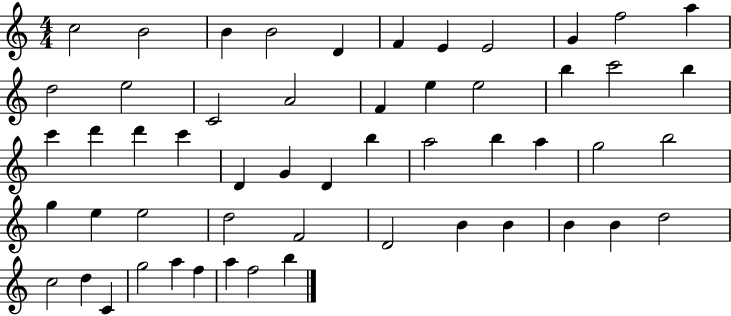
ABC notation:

X:1
T:
M:4/4
L:1/8
K:C
c4 B4 | B2 B4 D2 | F2 E2 E4 | G2 f4 a2 |
d4 e4 | C4 A4 | F2 e2 e4 | b2 c'4 b2 |
c'2 d'2 d'2 c'2 | D2 G2 D2 b2 | a4 b2 a2 | g4 b4 |
g2 e2 e4 | d4 F4 | D4 B2 B2 | B2 B2 d4 |
c4 d2 C2 | g4 a2 f2 | a2 f4 b2 |]